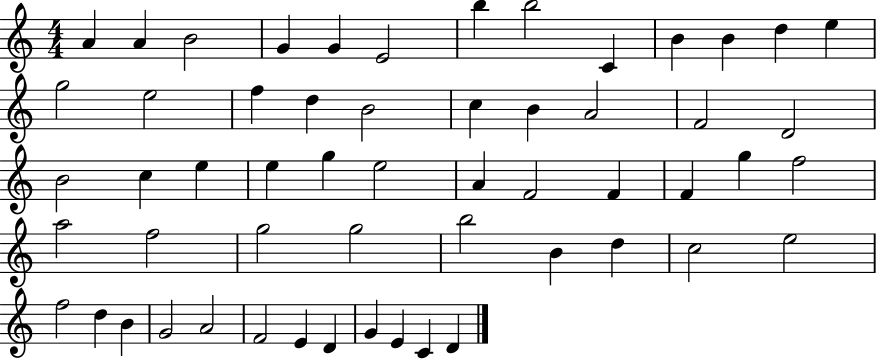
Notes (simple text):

A4/q A4/q B4/h G4/q G4/q E4/h B5/q B5/h C4/q B4/q B4/q D5/q E5/q G5/h E5/h F5/q D5/q B4/h C5/q B4/q A4/h F4/h D4/h B4/h C5/q E5/q E5/q G5/q E5/h A4/q F4/h F4/q F4/q G5/q F5/h A5/h F5/h G5/h G5/h B5/h B4/q D5/q C5/h E5/h F5/h D5/q B4/q G4/h A4/h F4/h E4/q D4/q G4/q E4/q C4/q D4/q